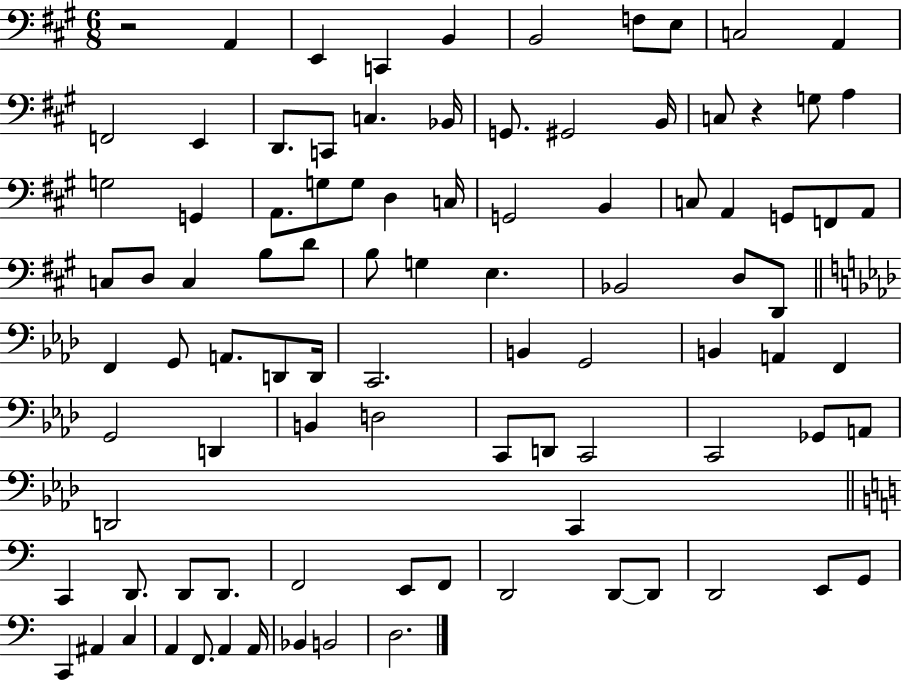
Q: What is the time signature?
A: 6/8